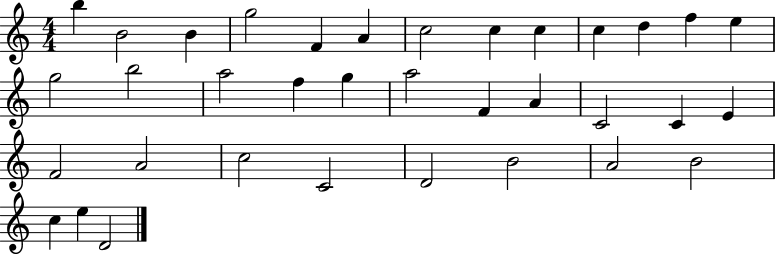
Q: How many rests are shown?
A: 0